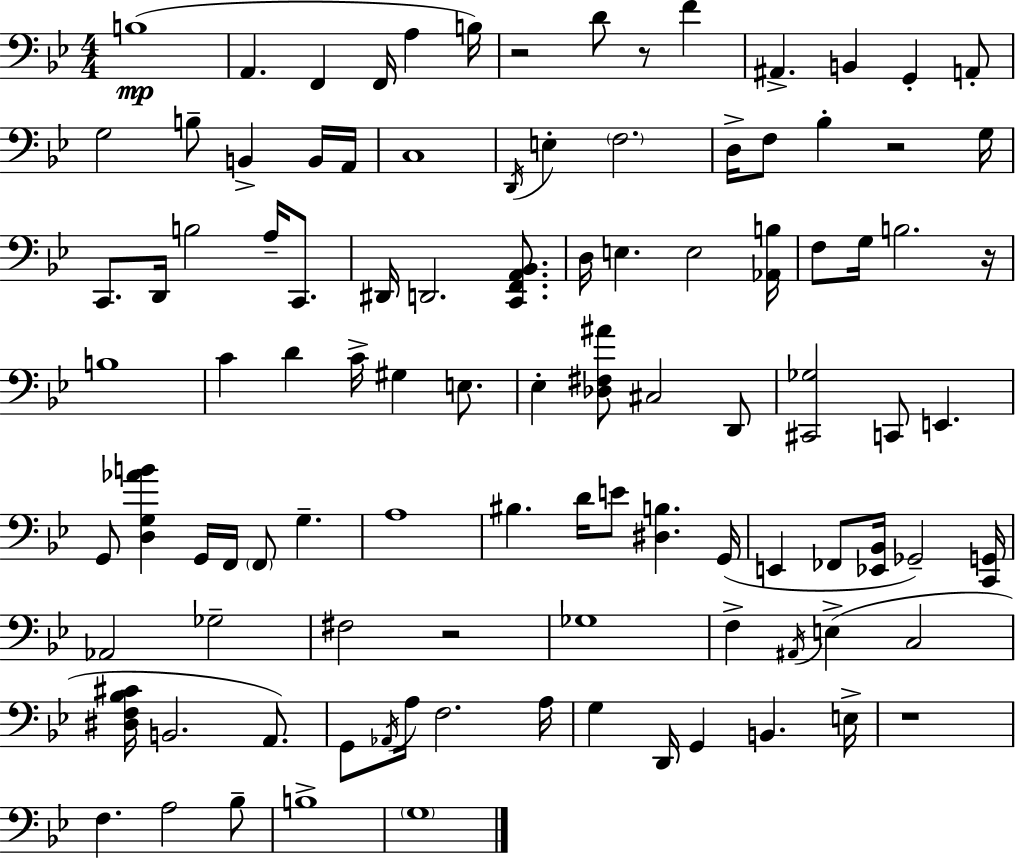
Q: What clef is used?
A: bass